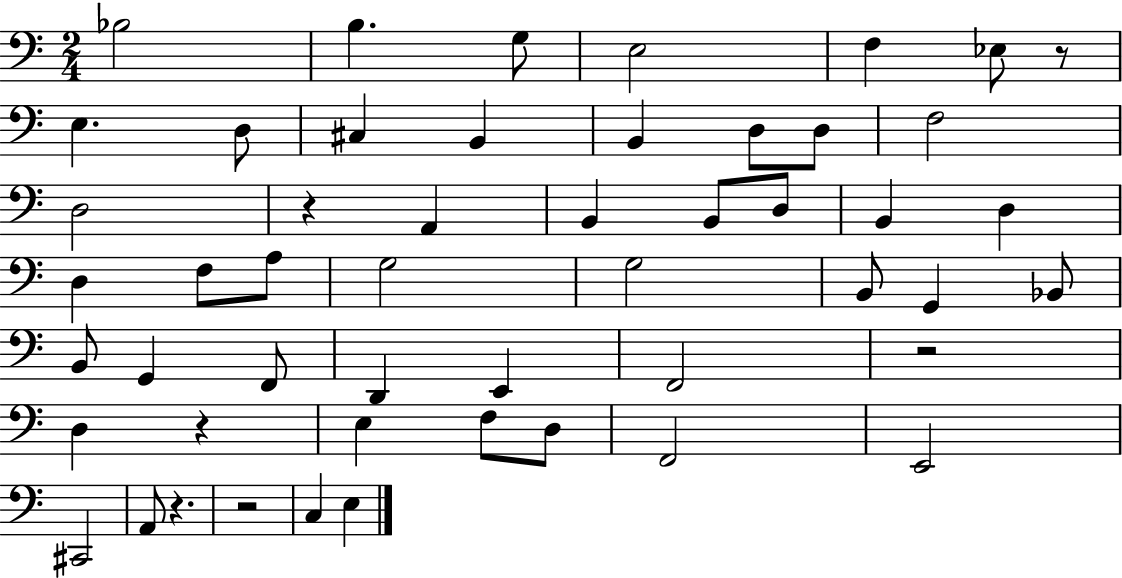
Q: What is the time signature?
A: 2/4